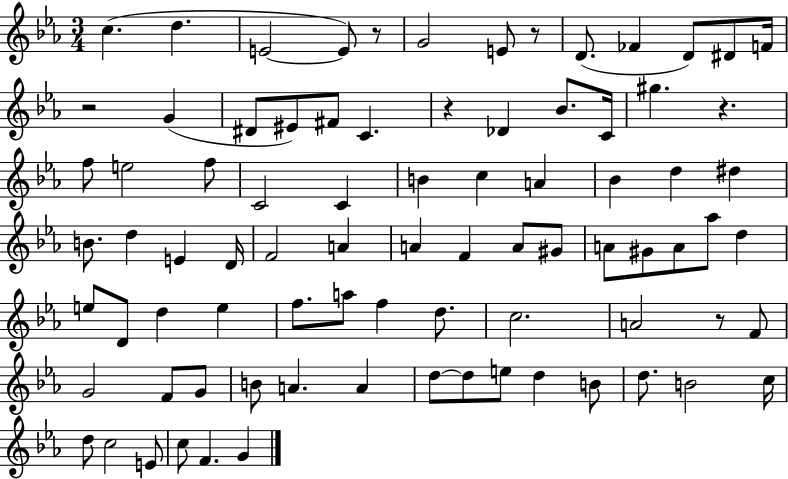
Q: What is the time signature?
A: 3/4